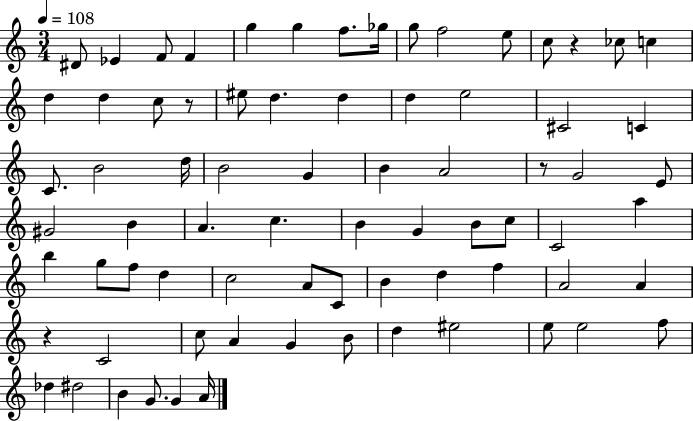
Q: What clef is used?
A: treble